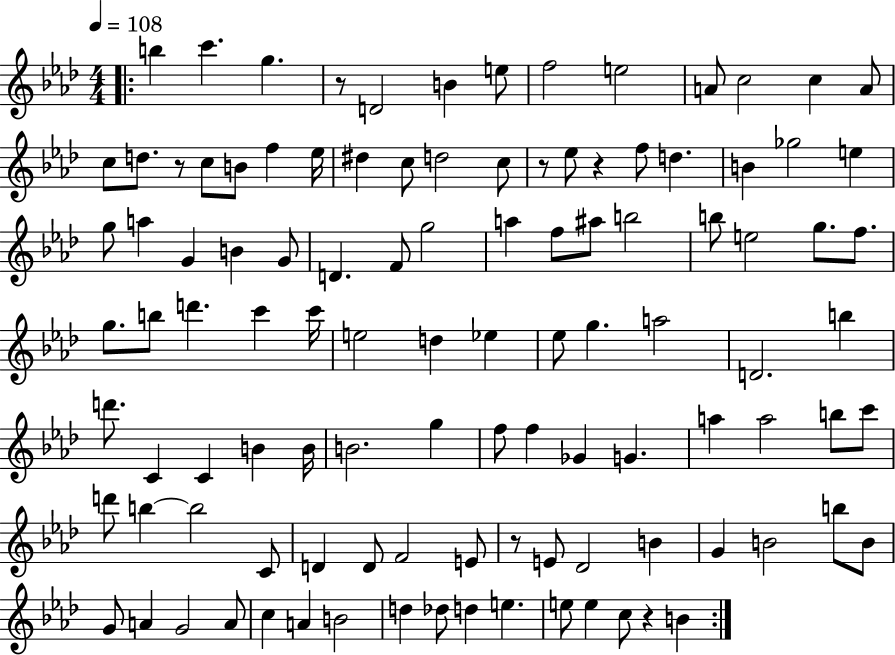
{
  \clef treble
  \numericTimeSignature
  \time 4/4
  \key aes \major
  \tempo 4 = 108
  \repeat volta 2 { \bar ".|:" b''4 c'''4. g''4. | r8 d'2 b'4 e''8 | f''2 e''2 | a'8 c''2 c''4 a'8 | \break c''8 d''8. r8 c''8 b'8 f''4 ees''16 | dis''4 c''8 d''2 c''8 | r8 ees''8 r4 f''8 d''4. | b'4 ges''2 e''4 | \break g''8 a''4 g'4 b'4 g'8 | d'4. f'8 g''2 | a''4 f''8 ais''8 b''2 | b''8 e''2 g''8. f''8. | \break g''8. b''8 d'''4. c'''4 c'''16 | e''2 d''4 ees''4 | ees''8 g''4. a''2 | d'2. b''4 | \break d'''8. c'4 c'4 b'4 b'16 | b'2. g''4 | f''8 f''4 ges'4 g'4. | a''4 a''2 b''8 c'''8 | \break d'''8 b''4~ b''2 c'8 | d'4 d'8 f'2 e'8 | r8 e'8 des'2 b'4 | g'4 b'2 b''8 b'8 | \break g'8 a'4 g'2 a'8 | c''4 a'4 b'2 | d''4 des''8 d''4 e''4. | e''8 e''4 c''8 r4 b'4 | \break }
}